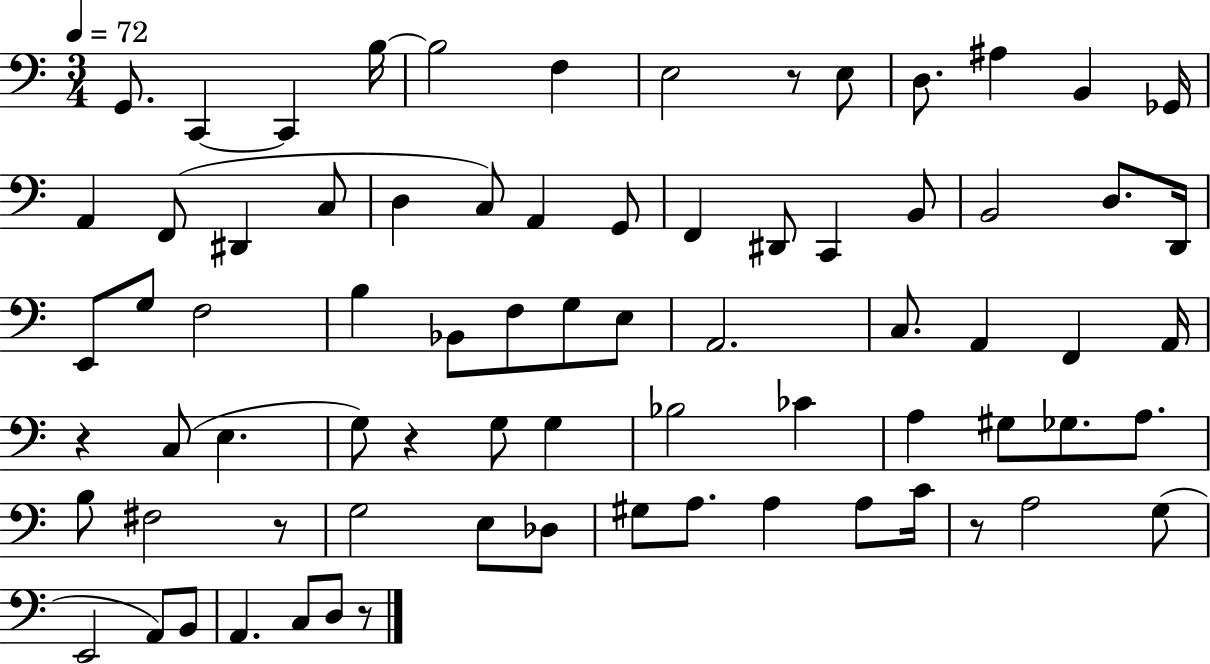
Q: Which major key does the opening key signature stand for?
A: C major